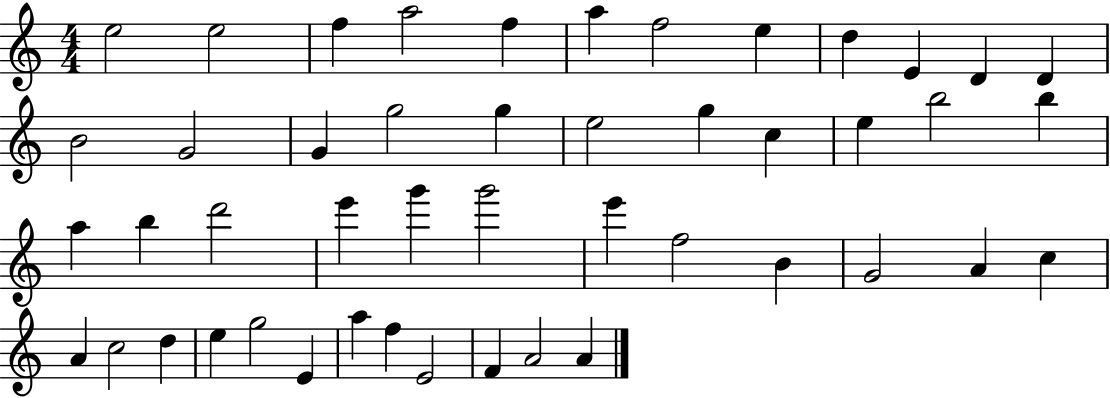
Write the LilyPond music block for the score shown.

{
  \clef treble
  \numericTimeSignature
  \time 4/4
  \key c \major
  e''2 e''2 | f''4 a''2 f''4 | a''4 f''2 e''4 | d''4 e'4 d'4 d'4 | \break b'2 g'2 | g'4 g''2 g''4 | e''2 g''4 c''4 | e''4 b''2 b''4 | \break a''4 b''4 d'''2 | e'''4 g'''4 g'''2 | e'''4 f''2 b'4 | g'2 a'4 c''4 | \break a'4 c''2 d''4 | e''4 g''2 e'4 | a''4 f''4 e'2 | f'4 a'2 a'4 | \break \bar "|."
}